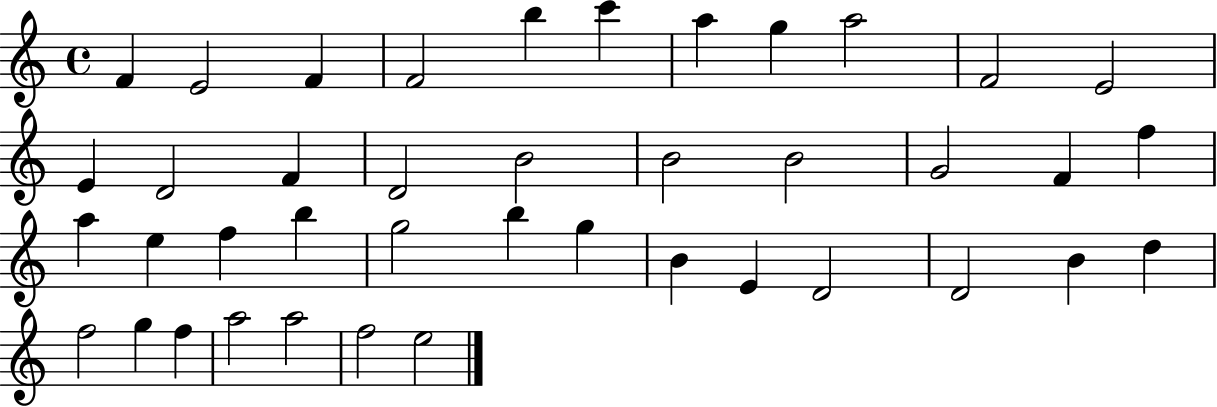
X:1
T:
M:C
L:1/8
K:C
F2 E4 F2 | F4 b2 c'2 | a2 g2 a4 | F4 E4 |
E2 D4 F2 | D4 B4 | B4 B4 | G4 F2 f2 |
a2 e2 f2 b2 | g4 b2 g2 | B2 E2 D4 | D4 B2 d2 |
f4 g2 f2 | a4 a4 | f4 e4 |]